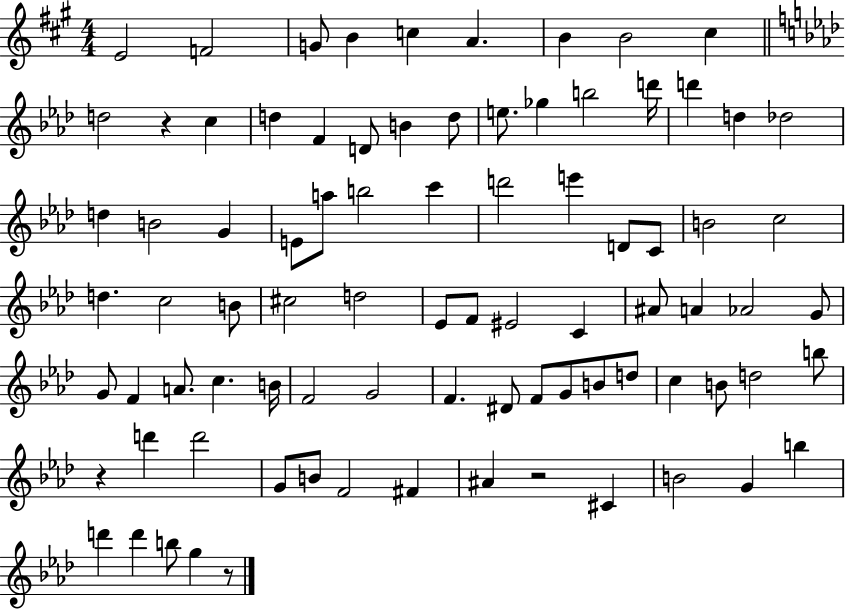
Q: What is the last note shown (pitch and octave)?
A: G5